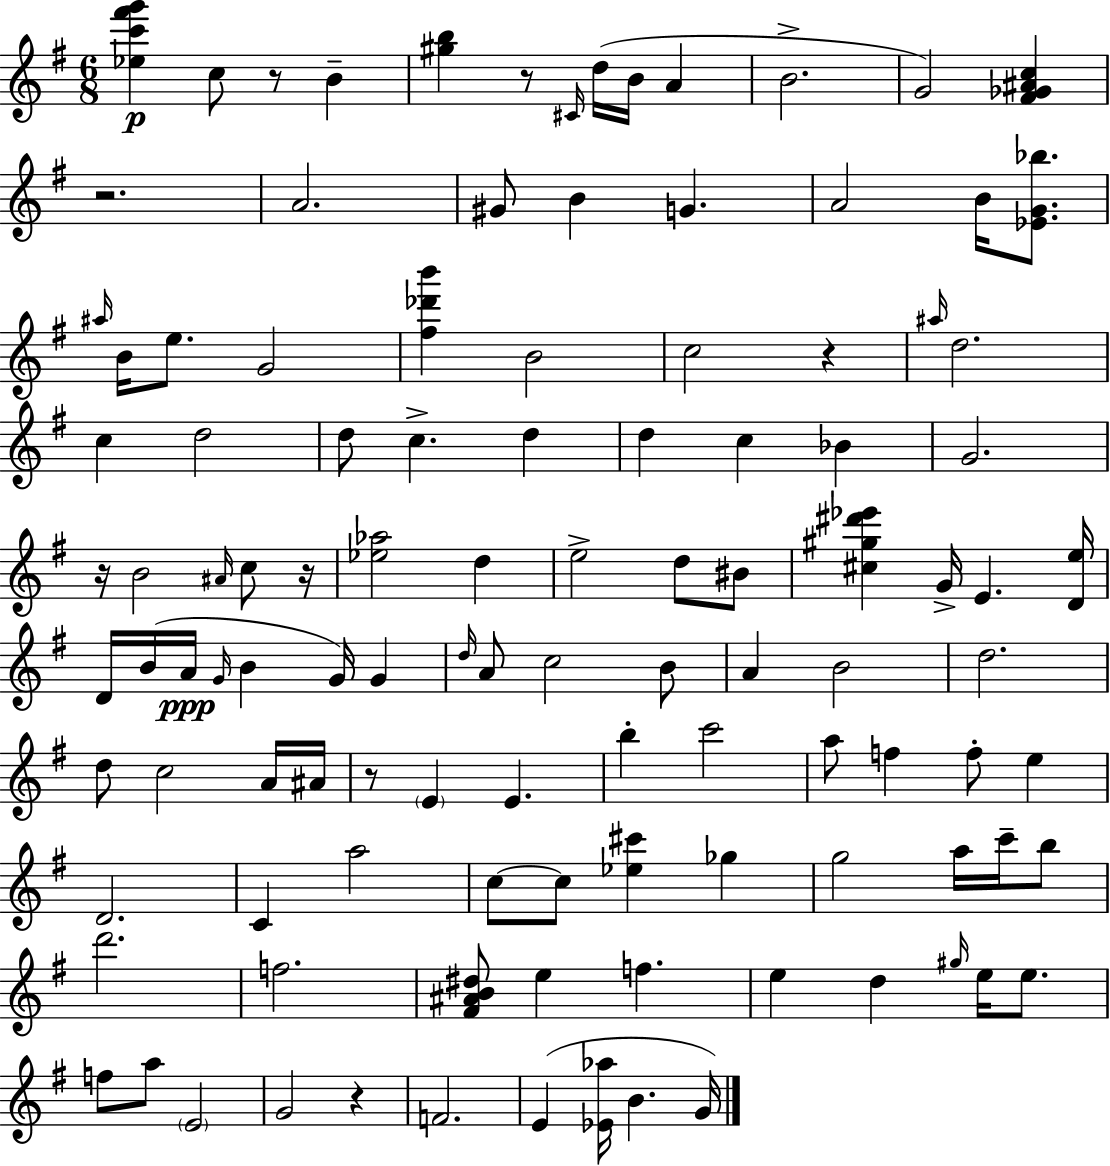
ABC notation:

X:1
T:
M:6/8
L:1/8
K:Em
!p![_ec'f'g']2 c z !tenuto!B2 | [^gb]2 z {^C/2} (d/2 B/2 A2 | !accent!B6 | G4) [F_G^Ac]2 |
z6 | A6 | ^G B2 =G3 | A4 B/2 [_EG_b]3/2 |
{^a/2} B/2 e3/2 G4 | [f_d'b']2 B4 | c4 z2 | {^a/2} d6 |
c2 d4 | d !accent!c3 d2 | d2 c2 _B2 | G6 |
z/2 B4 {^A/2} c z/2 | [_e_a]4 d2 | !accent!e4 d ^B | [^c^g^d'_e']2 !accent!=G/2 =E3 [=D=e]/2 |
D/2 (B/2 !ppp!A/2 {G/2} B2 G/2) G2 | {d/2} A c4 B | A2 B4 | d6 |
d c4 A/2 ^A/2 | z E2 E3 | .b2 c'4 | a =f2 .=f e2 |
D6 | C2 a4 | c- c [_e^c']2 _g2 | g4 a/2 !tenuto!c'/2 b |
d'6 | =f6 | [F^AB^d] e2 =f3 | e2 d2 {^g/2} e/2 e3/2 |
=f a E4 | G4 z2 | =F6 | (E2 [_E_a]/2 B3 G/2) |]